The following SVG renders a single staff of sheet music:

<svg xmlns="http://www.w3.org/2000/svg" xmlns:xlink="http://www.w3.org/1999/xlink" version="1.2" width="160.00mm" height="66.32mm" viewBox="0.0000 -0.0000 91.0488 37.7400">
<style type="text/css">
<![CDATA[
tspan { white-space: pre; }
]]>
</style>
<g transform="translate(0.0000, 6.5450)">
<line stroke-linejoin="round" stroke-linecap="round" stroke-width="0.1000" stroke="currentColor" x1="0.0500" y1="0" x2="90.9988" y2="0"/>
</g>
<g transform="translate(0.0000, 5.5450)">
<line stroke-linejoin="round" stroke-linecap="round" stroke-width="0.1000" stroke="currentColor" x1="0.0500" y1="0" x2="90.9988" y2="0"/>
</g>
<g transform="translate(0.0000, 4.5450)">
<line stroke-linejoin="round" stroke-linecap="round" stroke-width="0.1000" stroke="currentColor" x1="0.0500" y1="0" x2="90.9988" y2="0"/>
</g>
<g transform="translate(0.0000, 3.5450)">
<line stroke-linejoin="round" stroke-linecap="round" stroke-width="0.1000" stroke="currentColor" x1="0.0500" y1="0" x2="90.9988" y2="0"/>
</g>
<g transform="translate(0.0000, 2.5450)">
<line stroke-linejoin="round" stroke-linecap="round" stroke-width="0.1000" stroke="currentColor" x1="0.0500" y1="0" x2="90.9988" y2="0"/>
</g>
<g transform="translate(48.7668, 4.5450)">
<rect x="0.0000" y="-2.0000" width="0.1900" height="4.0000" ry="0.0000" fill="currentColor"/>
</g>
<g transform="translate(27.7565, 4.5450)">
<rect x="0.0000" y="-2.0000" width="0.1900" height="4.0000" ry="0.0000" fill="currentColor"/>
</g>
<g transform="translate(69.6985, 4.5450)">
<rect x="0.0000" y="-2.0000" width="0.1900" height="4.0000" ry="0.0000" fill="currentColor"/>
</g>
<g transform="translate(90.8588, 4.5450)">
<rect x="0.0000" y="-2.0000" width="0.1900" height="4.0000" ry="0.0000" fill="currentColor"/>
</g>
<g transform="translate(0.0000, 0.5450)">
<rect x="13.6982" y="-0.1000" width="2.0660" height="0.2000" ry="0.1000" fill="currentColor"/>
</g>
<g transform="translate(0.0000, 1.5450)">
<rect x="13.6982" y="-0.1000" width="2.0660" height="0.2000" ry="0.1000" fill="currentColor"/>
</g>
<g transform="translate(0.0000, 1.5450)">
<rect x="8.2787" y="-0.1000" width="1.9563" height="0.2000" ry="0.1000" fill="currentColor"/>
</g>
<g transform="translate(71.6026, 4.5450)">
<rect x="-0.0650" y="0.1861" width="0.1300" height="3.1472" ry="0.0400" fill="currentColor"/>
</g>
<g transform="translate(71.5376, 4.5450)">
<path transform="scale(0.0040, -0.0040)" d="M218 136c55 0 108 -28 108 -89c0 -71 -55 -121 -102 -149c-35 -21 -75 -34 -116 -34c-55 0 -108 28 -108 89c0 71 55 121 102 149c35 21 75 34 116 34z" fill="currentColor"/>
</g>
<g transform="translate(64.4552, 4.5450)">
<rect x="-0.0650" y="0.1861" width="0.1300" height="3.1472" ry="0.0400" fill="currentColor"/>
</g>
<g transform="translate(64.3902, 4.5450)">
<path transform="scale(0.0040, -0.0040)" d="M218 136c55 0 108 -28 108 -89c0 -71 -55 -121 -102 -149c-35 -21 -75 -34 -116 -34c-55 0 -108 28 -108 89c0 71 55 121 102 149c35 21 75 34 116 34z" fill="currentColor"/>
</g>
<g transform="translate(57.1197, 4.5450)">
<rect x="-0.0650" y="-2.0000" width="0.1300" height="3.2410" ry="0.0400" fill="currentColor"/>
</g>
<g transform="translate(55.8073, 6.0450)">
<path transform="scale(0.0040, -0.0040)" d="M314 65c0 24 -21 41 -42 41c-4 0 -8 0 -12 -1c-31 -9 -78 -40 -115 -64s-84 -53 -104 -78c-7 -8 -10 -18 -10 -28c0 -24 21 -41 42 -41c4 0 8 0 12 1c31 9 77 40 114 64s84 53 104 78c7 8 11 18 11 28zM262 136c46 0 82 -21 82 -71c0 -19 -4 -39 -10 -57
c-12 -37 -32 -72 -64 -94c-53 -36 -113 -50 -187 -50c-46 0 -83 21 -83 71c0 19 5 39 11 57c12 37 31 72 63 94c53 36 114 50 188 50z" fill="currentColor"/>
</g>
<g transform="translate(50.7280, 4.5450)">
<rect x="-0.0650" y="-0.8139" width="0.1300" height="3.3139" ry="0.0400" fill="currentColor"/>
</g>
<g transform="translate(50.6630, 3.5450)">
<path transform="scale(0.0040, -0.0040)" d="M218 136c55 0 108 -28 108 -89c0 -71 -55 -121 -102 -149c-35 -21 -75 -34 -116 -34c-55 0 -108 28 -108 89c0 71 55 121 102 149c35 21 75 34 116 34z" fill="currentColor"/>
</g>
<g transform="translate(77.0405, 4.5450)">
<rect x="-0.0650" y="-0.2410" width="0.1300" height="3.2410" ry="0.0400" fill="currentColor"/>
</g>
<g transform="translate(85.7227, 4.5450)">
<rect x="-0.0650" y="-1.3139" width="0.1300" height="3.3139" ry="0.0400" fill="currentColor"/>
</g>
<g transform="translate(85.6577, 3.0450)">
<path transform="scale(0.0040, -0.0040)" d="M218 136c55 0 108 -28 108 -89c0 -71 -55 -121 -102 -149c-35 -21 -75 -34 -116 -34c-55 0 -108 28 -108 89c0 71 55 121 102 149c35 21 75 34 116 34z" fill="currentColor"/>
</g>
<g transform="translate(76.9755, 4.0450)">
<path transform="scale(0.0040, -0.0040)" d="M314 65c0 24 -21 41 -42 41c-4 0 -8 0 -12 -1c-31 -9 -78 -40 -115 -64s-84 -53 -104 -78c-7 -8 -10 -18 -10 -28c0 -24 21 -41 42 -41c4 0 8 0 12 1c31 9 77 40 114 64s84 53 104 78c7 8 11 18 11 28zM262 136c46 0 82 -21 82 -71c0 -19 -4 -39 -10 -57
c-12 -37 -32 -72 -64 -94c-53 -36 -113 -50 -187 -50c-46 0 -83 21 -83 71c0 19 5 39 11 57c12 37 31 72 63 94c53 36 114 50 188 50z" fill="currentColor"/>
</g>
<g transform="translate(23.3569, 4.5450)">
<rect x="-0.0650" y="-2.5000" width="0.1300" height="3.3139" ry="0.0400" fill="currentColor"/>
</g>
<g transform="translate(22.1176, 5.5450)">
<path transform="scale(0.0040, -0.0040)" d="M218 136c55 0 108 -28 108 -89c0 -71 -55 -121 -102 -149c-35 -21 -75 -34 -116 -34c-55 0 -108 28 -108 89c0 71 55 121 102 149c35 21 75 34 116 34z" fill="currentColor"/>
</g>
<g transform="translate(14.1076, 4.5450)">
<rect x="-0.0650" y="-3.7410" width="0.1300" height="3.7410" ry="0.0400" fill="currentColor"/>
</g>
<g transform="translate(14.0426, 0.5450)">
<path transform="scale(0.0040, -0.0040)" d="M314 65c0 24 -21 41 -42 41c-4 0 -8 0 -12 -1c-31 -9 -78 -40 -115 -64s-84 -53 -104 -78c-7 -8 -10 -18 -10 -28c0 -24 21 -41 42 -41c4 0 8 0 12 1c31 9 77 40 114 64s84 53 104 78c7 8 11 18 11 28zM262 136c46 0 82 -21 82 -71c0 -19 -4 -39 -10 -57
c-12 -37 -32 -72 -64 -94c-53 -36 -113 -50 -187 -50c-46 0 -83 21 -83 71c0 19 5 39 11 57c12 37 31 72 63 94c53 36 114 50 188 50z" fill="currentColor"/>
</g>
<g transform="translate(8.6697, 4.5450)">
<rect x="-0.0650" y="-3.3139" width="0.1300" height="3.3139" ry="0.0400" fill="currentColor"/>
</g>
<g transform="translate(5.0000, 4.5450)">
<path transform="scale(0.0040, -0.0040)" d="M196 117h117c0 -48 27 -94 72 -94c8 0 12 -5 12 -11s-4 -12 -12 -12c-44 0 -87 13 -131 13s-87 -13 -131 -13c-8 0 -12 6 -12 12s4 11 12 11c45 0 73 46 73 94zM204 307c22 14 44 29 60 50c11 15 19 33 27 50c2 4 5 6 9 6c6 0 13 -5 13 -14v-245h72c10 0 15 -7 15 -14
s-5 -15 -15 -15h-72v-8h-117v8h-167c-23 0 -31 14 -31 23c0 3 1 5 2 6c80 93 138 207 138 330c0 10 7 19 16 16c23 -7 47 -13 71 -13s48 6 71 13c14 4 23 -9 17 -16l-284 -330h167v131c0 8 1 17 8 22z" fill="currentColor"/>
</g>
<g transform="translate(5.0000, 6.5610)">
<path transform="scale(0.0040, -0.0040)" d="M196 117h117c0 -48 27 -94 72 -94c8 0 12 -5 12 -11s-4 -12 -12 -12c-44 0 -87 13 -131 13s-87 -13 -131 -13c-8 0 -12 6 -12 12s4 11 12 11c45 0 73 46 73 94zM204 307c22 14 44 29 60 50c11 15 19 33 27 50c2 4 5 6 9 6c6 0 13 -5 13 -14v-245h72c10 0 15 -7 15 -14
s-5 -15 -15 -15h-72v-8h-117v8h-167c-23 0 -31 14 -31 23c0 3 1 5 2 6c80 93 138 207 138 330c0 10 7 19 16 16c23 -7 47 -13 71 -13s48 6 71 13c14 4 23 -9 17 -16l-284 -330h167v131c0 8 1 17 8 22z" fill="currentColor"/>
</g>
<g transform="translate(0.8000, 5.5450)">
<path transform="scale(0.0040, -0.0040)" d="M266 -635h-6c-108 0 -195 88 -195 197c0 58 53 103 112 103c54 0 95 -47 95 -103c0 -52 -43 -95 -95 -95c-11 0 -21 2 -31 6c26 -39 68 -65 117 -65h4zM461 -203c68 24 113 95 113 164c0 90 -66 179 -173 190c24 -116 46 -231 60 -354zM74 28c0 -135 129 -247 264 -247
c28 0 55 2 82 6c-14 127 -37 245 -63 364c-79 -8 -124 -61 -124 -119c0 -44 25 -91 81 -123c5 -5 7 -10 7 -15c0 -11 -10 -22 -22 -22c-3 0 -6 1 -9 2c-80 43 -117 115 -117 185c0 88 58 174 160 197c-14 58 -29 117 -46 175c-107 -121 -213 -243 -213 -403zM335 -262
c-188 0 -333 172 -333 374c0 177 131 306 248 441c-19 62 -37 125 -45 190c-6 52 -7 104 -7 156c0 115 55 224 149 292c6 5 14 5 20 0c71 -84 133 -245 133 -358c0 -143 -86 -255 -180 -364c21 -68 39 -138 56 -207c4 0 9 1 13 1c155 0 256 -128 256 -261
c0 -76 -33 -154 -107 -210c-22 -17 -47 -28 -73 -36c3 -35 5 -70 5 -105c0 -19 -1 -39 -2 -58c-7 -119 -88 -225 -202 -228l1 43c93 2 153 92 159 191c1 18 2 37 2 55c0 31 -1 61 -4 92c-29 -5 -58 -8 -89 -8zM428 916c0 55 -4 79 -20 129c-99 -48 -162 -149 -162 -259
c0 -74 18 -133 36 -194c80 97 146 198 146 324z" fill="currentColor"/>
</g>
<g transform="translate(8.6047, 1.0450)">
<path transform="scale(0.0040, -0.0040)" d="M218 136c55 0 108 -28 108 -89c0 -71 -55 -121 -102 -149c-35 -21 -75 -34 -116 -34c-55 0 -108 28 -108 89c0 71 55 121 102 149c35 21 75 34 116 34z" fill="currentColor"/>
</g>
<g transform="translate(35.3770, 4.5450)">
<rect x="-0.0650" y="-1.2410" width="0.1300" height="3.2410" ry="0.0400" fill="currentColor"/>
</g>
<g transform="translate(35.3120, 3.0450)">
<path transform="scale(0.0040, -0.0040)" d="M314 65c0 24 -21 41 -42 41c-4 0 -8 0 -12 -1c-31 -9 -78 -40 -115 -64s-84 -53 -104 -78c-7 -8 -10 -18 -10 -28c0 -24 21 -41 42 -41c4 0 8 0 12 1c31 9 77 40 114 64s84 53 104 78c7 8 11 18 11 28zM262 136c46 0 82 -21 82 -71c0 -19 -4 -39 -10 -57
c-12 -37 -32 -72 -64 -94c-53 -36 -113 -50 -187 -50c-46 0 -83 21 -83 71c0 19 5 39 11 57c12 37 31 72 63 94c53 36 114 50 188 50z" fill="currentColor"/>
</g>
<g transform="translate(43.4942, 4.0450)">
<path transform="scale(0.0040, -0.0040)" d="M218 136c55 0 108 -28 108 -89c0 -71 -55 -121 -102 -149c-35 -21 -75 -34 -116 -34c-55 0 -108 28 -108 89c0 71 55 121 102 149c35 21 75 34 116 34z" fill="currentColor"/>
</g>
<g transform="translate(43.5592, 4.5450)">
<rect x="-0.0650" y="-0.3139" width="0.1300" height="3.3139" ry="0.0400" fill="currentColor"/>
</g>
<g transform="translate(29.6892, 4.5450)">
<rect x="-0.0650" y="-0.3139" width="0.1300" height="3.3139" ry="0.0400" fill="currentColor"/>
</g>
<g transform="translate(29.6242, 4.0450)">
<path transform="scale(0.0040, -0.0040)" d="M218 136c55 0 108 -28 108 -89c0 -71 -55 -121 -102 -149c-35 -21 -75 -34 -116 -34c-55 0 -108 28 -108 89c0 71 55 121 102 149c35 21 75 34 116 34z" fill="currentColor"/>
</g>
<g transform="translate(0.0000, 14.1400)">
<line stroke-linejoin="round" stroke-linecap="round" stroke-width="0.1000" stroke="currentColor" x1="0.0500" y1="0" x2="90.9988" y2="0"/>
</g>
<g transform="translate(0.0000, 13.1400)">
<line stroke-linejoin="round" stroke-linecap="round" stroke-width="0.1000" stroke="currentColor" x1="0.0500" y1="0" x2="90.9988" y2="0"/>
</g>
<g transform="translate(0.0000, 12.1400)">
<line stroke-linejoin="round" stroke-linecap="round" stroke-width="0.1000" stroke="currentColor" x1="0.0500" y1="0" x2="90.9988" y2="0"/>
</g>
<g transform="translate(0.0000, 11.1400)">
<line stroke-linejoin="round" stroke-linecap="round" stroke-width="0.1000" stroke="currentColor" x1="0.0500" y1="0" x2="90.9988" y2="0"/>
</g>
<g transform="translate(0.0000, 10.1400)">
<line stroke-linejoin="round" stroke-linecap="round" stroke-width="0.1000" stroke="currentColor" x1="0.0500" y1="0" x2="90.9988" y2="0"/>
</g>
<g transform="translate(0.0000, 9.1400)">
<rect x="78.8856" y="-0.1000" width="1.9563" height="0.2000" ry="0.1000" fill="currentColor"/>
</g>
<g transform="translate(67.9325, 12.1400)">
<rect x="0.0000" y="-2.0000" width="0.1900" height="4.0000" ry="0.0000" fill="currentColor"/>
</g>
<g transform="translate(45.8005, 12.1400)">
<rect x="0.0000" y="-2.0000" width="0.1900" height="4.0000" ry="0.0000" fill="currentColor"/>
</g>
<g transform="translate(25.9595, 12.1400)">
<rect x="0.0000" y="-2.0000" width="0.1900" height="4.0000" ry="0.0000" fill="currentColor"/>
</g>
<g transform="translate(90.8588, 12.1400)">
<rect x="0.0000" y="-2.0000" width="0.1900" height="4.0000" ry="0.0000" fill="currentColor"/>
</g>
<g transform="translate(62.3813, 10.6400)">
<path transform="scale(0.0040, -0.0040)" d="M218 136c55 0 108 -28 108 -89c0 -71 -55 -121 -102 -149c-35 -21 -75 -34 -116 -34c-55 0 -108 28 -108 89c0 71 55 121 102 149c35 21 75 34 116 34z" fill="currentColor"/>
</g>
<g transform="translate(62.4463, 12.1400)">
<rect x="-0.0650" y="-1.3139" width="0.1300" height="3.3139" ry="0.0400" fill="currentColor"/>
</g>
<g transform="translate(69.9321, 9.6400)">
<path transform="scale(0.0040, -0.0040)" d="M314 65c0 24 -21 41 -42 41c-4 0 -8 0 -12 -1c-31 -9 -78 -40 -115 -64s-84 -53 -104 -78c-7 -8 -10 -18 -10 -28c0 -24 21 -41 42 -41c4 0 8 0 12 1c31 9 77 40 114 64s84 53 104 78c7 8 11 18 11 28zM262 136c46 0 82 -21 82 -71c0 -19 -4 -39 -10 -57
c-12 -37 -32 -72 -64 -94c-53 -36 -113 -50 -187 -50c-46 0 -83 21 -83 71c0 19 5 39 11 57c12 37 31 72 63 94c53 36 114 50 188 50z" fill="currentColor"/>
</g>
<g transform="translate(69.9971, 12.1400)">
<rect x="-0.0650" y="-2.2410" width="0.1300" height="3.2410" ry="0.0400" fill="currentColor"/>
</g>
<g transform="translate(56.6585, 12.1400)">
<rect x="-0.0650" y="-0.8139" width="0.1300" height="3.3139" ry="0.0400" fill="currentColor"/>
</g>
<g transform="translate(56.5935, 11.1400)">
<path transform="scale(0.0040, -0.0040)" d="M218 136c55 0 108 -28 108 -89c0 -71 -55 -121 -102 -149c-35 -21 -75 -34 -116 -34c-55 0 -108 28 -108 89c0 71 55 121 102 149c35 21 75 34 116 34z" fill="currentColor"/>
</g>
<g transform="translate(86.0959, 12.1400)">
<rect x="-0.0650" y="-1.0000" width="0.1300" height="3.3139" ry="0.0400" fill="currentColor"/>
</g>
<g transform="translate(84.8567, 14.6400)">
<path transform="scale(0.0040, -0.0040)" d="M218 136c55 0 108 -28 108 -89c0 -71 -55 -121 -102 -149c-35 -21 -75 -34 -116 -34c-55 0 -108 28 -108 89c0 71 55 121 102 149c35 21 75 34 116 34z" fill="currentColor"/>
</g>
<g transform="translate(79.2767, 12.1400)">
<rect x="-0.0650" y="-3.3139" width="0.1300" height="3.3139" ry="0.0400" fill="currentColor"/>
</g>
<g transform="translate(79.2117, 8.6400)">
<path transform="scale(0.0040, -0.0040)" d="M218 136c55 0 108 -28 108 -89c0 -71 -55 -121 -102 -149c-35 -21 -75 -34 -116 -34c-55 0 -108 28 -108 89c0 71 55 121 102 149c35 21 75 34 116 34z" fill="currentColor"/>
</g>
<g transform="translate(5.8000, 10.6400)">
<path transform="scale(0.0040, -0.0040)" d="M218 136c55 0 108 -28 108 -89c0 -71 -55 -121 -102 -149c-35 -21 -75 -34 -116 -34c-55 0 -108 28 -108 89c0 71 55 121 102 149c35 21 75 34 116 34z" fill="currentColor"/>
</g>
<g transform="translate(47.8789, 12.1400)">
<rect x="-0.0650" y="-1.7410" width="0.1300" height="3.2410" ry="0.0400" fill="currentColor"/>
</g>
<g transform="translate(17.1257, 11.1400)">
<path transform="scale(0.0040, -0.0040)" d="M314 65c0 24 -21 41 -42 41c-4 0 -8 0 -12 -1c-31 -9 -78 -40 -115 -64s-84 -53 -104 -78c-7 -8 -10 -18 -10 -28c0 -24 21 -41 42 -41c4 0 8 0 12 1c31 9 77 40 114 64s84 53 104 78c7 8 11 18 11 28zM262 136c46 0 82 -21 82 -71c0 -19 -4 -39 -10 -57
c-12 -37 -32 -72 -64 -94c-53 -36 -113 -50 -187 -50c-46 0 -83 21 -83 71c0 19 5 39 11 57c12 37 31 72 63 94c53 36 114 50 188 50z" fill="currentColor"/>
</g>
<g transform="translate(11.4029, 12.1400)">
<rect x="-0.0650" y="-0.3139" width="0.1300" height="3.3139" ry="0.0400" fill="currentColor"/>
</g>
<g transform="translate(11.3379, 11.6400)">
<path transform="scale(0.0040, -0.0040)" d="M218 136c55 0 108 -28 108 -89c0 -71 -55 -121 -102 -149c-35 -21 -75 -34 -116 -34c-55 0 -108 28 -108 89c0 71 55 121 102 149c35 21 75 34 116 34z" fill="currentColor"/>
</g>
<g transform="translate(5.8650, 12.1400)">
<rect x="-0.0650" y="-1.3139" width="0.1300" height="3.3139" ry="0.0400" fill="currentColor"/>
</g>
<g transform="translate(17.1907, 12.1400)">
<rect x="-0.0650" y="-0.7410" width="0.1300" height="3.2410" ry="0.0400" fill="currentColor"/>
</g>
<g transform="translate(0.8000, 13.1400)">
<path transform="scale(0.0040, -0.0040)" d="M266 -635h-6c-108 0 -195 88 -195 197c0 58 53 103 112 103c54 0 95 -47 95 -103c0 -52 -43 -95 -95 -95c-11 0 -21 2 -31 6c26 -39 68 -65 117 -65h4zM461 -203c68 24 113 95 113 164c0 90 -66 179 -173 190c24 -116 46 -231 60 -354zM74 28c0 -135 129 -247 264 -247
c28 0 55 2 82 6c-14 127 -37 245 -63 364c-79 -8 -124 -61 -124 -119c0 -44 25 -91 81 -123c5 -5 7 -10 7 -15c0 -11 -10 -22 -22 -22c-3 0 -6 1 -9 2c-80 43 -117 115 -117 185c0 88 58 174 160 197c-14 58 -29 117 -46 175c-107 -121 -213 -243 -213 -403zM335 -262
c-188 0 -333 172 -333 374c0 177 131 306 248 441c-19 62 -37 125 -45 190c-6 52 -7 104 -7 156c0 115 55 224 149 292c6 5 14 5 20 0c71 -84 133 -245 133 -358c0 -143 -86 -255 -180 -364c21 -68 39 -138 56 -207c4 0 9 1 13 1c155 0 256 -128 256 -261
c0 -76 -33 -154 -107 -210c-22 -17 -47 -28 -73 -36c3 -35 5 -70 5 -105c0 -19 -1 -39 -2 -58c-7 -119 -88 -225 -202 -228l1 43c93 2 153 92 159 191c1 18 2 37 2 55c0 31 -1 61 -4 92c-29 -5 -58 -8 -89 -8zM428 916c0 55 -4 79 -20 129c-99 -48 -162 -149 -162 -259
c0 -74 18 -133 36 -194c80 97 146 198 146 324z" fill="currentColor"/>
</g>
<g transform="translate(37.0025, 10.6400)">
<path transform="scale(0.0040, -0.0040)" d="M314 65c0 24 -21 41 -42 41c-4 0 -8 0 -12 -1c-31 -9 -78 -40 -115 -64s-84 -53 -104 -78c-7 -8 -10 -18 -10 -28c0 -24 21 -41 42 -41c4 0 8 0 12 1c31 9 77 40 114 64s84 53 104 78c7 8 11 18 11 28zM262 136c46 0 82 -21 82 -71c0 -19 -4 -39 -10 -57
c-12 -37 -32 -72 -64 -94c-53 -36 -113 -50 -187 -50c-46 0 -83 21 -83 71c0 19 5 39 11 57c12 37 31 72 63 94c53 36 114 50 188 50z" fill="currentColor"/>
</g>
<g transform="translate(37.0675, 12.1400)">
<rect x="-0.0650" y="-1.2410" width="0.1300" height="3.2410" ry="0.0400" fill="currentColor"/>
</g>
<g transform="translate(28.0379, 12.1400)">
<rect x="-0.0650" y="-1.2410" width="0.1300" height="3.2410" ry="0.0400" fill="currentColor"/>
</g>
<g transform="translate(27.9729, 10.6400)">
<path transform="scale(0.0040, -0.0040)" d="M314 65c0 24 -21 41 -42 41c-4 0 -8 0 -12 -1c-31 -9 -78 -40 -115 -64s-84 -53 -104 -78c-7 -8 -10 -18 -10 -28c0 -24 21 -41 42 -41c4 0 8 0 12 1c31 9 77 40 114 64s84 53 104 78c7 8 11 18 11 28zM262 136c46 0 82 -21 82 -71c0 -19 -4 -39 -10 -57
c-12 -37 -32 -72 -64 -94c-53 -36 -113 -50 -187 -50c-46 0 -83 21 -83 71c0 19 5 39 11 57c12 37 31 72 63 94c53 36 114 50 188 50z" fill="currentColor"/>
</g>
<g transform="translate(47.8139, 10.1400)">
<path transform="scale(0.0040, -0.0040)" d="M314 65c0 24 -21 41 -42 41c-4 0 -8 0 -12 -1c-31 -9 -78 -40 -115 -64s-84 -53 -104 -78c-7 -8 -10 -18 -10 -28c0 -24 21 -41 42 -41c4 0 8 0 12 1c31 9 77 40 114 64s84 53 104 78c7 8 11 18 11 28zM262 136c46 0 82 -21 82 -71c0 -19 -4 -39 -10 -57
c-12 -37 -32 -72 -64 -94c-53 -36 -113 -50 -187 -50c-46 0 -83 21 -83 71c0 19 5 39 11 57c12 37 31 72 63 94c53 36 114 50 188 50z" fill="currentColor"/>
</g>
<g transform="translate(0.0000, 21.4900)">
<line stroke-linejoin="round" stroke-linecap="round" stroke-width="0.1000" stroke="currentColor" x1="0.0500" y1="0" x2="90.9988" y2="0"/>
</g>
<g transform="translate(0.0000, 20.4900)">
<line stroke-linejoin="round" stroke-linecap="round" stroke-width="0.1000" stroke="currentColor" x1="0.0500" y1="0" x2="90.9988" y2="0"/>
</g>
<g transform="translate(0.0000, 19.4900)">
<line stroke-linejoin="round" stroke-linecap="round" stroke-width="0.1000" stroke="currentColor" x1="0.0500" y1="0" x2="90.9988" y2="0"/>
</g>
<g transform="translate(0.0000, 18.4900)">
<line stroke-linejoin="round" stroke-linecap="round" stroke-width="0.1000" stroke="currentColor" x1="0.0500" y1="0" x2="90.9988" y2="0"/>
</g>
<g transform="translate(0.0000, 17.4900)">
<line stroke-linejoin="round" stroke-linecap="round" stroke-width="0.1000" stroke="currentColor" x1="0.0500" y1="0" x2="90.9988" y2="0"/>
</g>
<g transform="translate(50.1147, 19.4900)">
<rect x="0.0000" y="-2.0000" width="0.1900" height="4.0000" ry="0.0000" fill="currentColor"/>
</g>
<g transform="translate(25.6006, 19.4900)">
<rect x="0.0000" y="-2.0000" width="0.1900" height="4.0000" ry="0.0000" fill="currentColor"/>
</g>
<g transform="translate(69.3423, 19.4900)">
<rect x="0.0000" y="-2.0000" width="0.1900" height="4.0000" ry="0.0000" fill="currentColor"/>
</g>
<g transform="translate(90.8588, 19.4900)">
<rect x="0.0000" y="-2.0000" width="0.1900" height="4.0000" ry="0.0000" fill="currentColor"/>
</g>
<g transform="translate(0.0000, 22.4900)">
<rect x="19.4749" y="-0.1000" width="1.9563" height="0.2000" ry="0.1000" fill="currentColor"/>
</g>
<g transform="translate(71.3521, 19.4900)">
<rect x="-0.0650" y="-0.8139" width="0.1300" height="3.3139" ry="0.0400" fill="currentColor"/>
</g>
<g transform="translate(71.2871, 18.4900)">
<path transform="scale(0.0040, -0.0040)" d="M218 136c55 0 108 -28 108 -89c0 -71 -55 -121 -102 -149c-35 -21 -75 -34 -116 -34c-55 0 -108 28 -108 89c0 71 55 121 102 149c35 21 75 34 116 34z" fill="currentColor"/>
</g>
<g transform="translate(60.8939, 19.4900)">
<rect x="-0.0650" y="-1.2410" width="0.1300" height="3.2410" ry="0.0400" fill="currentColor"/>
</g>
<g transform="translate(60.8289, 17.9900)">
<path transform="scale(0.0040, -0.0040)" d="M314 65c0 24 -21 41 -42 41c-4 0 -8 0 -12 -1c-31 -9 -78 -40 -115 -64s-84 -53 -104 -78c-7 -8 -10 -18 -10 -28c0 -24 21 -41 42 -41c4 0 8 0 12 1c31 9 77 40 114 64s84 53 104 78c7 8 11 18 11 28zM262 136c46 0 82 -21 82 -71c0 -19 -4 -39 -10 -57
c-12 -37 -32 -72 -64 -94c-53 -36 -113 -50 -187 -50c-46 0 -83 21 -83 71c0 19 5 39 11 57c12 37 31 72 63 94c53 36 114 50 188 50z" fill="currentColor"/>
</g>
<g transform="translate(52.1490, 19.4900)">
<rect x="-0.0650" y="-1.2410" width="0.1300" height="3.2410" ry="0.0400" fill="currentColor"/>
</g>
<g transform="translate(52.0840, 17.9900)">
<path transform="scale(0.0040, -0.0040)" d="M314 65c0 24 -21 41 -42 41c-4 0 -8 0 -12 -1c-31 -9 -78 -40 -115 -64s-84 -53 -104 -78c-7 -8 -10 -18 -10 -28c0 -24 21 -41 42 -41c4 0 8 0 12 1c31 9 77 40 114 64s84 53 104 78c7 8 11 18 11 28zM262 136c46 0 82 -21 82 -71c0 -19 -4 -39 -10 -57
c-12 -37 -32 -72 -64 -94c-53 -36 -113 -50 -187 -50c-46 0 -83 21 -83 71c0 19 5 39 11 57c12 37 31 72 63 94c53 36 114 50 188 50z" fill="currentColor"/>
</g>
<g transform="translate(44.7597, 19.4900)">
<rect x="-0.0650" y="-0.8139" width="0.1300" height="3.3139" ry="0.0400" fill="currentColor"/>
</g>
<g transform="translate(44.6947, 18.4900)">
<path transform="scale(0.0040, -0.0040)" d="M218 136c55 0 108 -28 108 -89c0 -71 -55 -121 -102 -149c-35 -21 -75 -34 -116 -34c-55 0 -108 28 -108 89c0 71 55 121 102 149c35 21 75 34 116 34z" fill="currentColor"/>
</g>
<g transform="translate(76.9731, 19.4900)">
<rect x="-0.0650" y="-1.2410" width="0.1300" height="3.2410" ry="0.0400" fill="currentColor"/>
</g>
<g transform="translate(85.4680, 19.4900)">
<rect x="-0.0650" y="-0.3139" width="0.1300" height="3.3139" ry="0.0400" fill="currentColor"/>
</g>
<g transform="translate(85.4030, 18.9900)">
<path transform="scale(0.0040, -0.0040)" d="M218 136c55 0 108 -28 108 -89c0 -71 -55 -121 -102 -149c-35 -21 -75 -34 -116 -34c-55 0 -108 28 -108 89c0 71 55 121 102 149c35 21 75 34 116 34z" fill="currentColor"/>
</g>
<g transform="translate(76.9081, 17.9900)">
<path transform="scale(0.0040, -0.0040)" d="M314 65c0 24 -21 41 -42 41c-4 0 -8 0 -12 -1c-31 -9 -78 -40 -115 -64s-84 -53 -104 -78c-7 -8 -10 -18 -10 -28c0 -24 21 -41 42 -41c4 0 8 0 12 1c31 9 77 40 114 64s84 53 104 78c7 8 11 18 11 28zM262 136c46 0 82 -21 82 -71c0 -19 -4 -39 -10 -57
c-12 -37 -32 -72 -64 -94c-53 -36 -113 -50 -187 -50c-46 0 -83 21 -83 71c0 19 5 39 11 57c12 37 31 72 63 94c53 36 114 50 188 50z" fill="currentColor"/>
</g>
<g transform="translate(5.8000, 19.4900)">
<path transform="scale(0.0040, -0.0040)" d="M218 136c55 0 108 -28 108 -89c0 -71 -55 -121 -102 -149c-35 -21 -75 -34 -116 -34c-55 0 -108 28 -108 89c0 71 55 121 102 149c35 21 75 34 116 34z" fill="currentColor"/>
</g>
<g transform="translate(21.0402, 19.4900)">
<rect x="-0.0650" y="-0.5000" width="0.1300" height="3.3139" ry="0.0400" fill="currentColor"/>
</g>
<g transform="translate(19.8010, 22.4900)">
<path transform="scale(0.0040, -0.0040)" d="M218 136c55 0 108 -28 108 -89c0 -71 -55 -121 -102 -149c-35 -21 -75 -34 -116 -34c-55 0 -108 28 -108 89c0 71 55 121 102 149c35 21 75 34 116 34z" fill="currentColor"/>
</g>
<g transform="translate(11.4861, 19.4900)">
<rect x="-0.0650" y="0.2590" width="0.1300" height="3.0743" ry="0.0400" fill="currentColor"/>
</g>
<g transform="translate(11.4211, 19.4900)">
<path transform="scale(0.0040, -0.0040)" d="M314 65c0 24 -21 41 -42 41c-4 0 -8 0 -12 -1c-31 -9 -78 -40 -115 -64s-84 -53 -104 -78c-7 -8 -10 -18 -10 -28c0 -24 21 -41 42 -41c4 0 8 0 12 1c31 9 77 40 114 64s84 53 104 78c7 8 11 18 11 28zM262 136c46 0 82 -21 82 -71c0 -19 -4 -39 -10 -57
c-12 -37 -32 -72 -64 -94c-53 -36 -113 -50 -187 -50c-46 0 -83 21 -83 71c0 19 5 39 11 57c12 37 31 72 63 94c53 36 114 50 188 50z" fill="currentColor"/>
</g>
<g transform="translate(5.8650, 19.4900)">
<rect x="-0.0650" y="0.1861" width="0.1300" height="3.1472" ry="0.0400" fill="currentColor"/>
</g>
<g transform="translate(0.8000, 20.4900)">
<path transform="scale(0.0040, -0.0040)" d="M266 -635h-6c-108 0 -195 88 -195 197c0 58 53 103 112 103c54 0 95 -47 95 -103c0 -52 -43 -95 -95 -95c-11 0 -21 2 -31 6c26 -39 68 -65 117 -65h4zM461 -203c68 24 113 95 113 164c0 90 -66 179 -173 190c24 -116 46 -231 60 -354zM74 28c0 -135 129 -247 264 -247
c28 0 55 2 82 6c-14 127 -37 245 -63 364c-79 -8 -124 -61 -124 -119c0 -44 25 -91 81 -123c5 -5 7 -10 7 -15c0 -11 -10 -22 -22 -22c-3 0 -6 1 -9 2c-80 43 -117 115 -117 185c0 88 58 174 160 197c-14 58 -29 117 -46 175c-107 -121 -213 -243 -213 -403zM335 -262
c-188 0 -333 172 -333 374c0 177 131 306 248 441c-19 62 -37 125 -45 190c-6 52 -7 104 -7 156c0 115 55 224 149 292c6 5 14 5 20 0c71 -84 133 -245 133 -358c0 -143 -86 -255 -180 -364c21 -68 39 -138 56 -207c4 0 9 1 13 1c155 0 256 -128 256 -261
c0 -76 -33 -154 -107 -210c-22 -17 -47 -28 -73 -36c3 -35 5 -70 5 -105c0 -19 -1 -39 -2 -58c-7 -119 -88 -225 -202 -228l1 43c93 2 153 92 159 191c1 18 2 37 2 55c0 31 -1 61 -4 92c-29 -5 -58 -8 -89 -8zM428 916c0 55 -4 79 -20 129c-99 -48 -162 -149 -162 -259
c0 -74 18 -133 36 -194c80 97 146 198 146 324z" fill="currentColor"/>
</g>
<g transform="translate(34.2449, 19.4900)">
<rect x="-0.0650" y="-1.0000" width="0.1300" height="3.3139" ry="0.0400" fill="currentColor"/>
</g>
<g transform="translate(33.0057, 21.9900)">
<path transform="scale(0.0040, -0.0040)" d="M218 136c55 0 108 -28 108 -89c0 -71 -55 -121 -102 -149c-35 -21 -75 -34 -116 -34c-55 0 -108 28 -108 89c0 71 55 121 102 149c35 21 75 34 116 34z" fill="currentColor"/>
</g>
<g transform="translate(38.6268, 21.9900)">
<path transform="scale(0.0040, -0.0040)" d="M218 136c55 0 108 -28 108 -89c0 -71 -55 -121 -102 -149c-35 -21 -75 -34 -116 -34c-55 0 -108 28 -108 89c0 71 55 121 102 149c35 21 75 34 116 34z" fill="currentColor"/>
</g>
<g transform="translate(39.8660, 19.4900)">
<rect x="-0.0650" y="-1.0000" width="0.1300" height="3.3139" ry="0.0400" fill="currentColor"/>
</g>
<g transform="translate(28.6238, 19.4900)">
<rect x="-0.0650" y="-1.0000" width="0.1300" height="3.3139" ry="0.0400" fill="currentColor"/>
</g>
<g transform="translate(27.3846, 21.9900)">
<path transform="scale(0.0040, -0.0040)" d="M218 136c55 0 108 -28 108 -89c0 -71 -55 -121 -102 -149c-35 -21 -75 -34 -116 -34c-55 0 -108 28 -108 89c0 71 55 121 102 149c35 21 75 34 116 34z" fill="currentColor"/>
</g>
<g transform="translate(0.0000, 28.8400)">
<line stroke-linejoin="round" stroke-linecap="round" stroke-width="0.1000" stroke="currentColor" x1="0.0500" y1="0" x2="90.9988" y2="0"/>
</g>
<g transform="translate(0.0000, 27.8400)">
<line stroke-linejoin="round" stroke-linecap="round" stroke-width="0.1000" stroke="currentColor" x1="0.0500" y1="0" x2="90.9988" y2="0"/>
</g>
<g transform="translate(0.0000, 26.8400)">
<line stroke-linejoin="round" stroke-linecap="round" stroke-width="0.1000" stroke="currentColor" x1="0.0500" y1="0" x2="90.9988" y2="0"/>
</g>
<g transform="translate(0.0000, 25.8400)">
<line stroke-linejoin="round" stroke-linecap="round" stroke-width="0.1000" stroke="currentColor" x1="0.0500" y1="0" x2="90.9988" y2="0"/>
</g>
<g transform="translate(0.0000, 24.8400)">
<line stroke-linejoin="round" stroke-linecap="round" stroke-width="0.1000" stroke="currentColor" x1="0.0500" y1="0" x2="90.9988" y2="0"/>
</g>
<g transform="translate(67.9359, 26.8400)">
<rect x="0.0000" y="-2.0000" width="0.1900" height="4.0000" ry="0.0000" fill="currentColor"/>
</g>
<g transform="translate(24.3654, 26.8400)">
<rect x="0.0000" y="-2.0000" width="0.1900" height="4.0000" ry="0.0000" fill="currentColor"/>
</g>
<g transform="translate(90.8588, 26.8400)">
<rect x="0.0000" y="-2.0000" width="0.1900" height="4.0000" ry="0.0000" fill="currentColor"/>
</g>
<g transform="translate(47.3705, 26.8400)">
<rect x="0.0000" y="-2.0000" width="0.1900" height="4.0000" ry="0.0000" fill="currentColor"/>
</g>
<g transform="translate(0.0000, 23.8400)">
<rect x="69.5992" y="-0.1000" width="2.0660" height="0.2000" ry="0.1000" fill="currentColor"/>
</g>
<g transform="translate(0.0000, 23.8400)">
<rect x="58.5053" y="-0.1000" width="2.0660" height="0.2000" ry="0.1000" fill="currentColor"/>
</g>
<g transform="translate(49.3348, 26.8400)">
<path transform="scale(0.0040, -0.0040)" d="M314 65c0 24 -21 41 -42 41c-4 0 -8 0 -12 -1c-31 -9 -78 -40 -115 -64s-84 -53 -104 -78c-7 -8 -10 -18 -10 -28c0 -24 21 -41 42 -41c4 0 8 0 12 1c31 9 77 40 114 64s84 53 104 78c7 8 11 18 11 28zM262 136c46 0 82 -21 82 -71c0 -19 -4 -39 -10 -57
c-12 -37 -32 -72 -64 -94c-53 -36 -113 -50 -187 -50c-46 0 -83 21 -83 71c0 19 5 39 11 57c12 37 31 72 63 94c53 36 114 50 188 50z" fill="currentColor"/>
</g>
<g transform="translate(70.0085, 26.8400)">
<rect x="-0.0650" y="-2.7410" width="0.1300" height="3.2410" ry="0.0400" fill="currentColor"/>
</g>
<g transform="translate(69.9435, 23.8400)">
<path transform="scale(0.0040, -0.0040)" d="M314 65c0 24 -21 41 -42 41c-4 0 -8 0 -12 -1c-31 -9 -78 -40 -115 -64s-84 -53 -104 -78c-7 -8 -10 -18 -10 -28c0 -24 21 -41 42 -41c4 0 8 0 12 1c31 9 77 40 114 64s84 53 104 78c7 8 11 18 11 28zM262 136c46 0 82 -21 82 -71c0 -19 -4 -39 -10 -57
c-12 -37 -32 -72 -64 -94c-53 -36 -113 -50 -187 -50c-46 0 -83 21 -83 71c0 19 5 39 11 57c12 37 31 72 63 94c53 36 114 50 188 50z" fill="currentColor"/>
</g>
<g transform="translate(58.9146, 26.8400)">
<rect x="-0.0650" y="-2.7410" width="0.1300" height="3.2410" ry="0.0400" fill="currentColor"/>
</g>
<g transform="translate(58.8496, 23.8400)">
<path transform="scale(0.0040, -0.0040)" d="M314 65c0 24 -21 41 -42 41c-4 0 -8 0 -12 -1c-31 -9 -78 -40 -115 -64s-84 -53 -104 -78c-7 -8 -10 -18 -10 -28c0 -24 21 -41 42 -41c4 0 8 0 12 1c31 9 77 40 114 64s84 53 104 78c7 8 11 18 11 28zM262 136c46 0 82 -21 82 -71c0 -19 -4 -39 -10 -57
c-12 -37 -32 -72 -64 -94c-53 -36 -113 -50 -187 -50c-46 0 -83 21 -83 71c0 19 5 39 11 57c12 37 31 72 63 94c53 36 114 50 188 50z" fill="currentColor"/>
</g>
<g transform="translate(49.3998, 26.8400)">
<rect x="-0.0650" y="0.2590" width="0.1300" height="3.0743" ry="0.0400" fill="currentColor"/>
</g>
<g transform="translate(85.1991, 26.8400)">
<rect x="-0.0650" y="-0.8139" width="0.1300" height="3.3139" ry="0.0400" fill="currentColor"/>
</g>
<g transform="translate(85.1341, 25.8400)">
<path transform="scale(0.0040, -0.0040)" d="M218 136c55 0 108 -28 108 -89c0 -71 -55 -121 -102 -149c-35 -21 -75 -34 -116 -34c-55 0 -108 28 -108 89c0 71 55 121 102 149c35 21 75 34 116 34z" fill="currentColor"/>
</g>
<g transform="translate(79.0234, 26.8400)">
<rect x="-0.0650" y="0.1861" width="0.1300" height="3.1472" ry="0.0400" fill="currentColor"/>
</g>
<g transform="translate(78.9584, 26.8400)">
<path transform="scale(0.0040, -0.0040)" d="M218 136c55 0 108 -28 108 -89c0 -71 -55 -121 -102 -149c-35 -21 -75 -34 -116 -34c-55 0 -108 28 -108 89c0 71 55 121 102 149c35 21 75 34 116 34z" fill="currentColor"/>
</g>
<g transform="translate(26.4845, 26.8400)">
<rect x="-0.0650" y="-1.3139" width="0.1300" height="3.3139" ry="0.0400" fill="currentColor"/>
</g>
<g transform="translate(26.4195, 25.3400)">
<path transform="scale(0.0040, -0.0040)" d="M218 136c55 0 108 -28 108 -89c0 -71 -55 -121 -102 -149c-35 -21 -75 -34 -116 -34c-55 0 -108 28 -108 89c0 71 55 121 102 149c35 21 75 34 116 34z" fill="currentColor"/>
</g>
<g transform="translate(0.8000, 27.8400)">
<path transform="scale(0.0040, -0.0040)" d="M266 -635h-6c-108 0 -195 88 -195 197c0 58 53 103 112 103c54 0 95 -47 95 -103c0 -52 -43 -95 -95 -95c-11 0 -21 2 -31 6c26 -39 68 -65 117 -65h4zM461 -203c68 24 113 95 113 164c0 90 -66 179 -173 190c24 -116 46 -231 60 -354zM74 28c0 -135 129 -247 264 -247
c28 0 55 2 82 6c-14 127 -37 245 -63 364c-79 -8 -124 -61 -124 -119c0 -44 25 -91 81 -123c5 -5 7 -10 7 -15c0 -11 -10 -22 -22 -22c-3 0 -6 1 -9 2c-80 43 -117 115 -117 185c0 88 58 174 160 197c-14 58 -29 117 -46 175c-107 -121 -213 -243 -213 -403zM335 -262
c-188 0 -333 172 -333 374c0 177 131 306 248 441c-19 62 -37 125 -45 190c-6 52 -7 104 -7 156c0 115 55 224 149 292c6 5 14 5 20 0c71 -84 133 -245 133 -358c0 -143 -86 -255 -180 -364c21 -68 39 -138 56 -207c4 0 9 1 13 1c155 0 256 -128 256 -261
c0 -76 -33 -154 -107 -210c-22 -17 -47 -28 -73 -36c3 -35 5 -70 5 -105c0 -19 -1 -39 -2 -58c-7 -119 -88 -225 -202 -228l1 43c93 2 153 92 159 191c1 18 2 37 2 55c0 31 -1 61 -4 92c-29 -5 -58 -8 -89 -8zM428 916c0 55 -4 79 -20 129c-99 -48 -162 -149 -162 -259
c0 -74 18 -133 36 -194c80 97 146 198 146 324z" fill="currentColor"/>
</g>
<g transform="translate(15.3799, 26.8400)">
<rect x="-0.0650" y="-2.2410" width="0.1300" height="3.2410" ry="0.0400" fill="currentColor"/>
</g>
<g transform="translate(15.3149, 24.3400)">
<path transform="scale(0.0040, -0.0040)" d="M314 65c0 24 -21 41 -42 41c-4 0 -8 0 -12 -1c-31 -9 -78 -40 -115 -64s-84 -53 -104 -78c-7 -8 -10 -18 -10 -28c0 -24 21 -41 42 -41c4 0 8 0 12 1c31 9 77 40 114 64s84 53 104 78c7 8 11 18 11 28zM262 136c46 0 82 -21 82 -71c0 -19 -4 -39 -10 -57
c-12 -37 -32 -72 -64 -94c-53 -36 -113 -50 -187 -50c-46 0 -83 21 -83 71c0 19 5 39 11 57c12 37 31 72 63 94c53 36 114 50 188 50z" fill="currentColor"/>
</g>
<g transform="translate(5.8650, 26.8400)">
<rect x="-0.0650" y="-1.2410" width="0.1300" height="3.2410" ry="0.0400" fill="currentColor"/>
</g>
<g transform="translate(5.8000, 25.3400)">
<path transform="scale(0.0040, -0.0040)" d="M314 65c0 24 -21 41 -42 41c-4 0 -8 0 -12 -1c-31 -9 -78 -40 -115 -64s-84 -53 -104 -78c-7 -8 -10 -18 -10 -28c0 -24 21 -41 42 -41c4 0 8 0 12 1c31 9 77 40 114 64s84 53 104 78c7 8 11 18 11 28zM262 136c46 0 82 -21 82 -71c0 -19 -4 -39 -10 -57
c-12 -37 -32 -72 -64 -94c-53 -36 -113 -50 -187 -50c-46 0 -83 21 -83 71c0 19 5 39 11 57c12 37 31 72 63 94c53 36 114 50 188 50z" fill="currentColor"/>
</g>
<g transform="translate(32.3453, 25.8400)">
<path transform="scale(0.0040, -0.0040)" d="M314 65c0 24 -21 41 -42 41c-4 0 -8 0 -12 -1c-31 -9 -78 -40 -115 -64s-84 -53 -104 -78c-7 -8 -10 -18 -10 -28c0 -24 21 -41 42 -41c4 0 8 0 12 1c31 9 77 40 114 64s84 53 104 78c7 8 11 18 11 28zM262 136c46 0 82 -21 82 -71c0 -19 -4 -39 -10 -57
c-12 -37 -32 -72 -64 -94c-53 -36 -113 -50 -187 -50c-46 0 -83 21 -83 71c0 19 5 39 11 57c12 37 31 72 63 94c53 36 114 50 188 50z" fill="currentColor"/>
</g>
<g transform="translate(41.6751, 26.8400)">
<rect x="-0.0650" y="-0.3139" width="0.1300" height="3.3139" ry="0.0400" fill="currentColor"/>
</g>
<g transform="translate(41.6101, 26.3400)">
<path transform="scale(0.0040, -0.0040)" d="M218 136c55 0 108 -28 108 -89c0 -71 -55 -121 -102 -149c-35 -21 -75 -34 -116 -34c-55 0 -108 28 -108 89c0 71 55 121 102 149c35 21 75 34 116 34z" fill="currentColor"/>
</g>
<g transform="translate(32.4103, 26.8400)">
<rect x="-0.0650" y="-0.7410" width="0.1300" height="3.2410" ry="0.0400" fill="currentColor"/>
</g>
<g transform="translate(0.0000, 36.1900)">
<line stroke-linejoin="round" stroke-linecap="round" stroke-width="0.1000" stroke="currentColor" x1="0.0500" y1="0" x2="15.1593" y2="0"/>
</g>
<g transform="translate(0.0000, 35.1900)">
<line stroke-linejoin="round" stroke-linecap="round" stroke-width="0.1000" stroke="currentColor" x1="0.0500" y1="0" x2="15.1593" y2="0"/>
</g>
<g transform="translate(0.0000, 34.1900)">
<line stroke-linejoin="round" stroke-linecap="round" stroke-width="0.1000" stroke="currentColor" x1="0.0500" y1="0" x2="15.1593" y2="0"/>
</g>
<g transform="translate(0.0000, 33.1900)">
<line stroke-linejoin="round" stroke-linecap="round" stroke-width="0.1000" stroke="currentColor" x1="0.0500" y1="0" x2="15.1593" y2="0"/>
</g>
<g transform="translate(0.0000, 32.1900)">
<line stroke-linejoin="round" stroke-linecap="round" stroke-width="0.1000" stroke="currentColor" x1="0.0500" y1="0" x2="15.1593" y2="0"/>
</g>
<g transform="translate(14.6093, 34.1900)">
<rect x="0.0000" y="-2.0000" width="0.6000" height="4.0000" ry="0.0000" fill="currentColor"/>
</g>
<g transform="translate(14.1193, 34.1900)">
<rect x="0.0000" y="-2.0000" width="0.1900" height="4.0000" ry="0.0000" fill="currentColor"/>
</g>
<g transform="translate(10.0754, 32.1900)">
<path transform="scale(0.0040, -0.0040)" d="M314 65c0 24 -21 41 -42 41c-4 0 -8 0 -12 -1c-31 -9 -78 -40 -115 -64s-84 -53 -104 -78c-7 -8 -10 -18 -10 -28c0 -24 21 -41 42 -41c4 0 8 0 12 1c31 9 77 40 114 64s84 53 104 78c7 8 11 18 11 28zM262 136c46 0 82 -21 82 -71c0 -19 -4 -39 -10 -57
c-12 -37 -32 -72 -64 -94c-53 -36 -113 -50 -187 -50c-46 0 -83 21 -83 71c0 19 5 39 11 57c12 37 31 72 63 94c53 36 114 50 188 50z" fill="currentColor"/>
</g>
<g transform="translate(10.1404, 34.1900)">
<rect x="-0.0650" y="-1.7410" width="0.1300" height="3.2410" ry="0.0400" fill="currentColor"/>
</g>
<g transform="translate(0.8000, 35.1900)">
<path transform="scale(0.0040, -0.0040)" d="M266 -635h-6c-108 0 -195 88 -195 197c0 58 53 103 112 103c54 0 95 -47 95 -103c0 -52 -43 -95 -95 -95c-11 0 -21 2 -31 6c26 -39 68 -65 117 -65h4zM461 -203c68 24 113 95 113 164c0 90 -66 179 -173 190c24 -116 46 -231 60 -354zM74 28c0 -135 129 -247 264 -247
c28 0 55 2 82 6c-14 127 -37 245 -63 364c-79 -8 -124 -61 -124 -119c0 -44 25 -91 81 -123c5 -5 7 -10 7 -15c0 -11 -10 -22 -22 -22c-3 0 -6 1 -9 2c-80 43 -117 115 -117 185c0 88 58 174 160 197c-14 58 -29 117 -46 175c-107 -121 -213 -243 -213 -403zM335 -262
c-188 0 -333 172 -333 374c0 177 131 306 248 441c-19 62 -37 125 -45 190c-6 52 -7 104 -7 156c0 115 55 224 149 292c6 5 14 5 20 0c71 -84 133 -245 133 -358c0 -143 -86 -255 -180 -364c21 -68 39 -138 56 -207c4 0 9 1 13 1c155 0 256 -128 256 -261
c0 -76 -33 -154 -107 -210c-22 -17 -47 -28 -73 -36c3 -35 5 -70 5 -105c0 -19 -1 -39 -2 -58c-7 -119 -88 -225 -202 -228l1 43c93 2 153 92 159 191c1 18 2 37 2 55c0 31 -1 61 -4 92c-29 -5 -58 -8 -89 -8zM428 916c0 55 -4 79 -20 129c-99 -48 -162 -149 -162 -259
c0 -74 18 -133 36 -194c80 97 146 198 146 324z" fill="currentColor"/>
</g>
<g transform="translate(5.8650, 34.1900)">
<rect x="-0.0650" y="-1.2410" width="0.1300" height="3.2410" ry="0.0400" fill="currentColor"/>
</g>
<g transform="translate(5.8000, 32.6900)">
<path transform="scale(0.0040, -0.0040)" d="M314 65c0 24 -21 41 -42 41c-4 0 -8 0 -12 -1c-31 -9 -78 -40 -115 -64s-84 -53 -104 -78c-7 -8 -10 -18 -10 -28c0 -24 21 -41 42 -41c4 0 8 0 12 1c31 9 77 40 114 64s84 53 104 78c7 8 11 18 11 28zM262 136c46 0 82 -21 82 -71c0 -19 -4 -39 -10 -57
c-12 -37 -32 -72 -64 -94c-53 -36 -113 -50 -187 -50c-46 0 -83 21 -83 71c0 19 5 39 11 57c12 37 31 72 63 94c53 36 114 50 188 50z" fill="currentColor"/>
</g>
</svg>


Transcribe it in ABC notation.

X:1
T:
M:4/4
L:1/8
K:C
b2 c'4 G2 | c2 e4 c2 | d2 F4 B2 | B2 c4 e2 |
e2 c2 d4 | e4 e4 | f4 d2 e2 | g4 b2 D2 |
B2 B4 C2 | D2 D2 D2 d2 | e4 e4 | d2 e4 c2 |
e4 g4 | e2 d4 c2 | B4 a4 | a4 B2 d2 |
e4 f4 |]